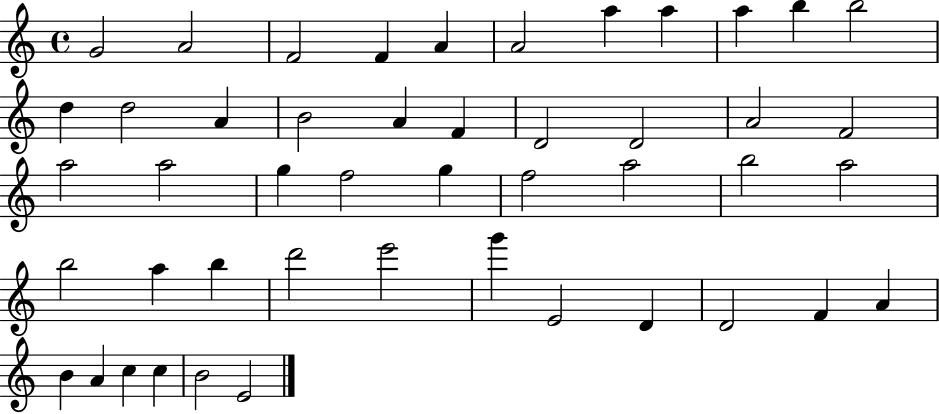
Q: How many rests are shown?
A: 0